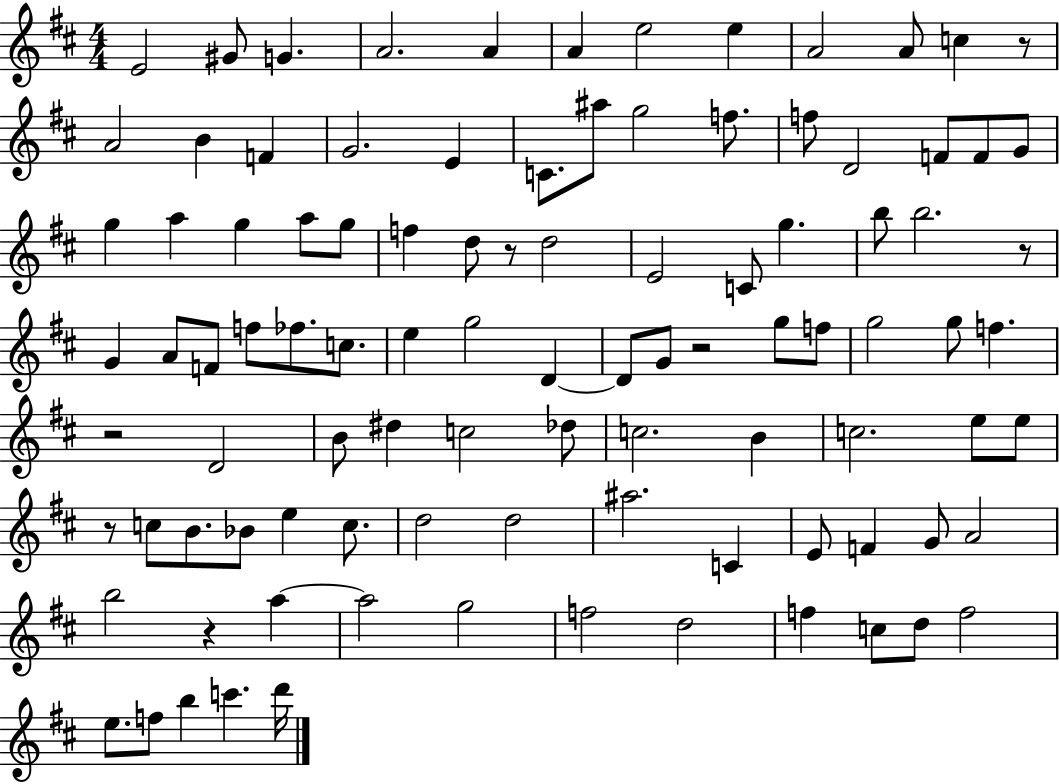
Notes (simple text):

E4/h G#4/e G4/q. A4/h. A4/q A4/q E5/h E5/q A4/h A4/e C5/q R/e A4/h B4/q F4/q G4/h. E4/q C4/e. A#5/e G5/h F5/e. F5/e D4/h F4/e F4/e G4/e G5/q A5/q G5/q A5/e G5/e F5/q D5/e R/e D5/h E4/h C4/e G5/q. B5/e B5/h. R/e G4/q A4/e F4/e F5/e Fb5/e. C5/e. E5/q G5/h D4/q D4/e G4/e R/h G5/e F5/e G5/h G5/e F5/q. R/h D4/h B4/e D#5/q C5/h Db5/e C5/h. B4/q C5/h. E5/e E5/e R/e C5/e B4/e. Bb4/e E5/q C5/e. D5/h D5/h A#5/h. C4/q E4/e F4/q G4/e A4/h B5/h R/q A5/q A5/h G5/h F5/h D5/h F5/q C5/e D5/e F5/h E5/e. F5/e B5/q C6/q. D6/s